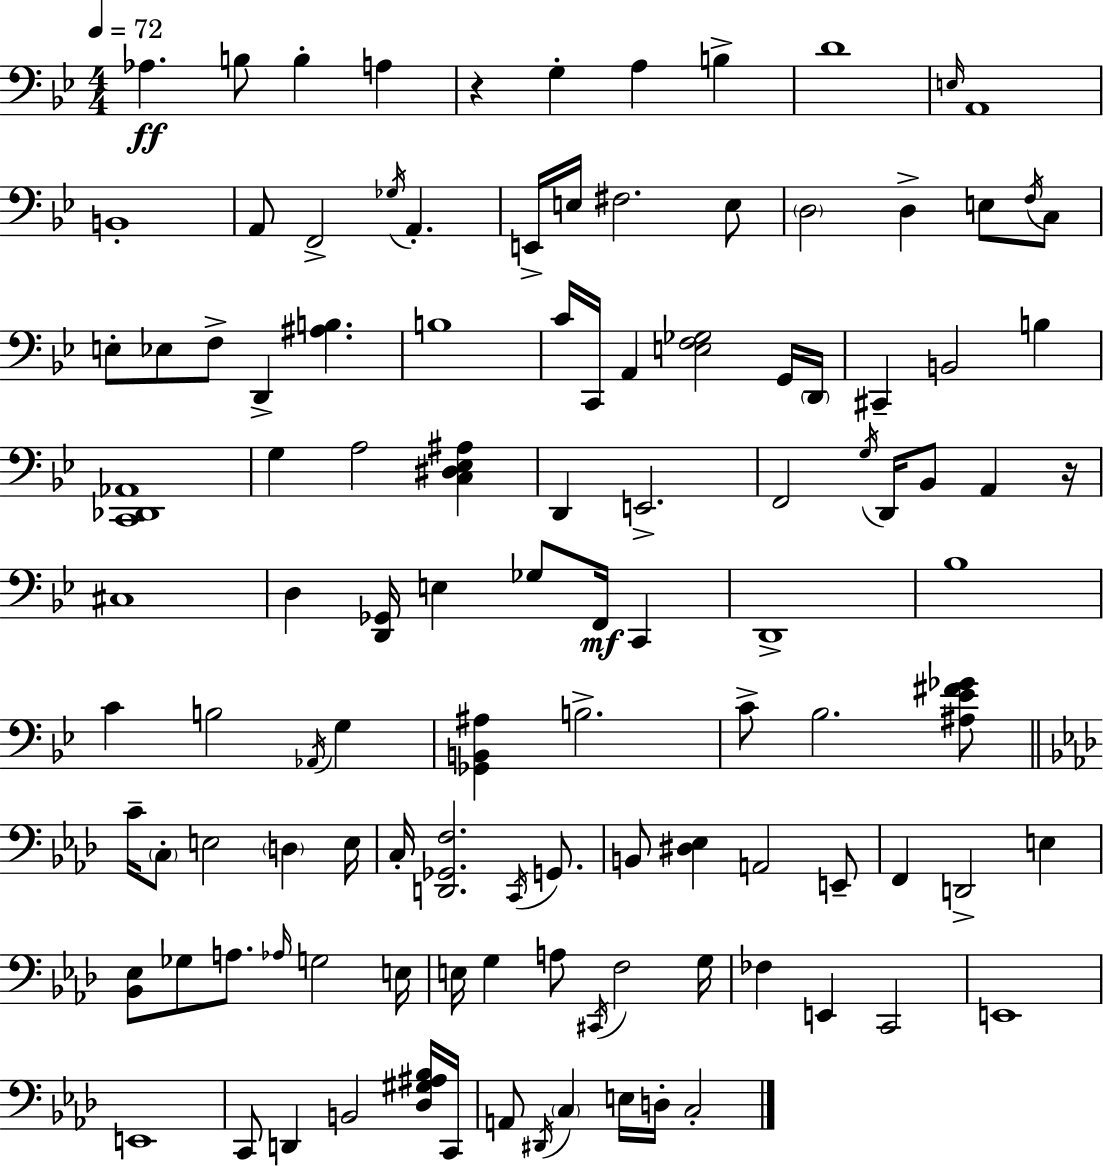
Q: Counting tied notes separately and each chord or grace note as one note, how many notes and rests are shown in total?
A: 114